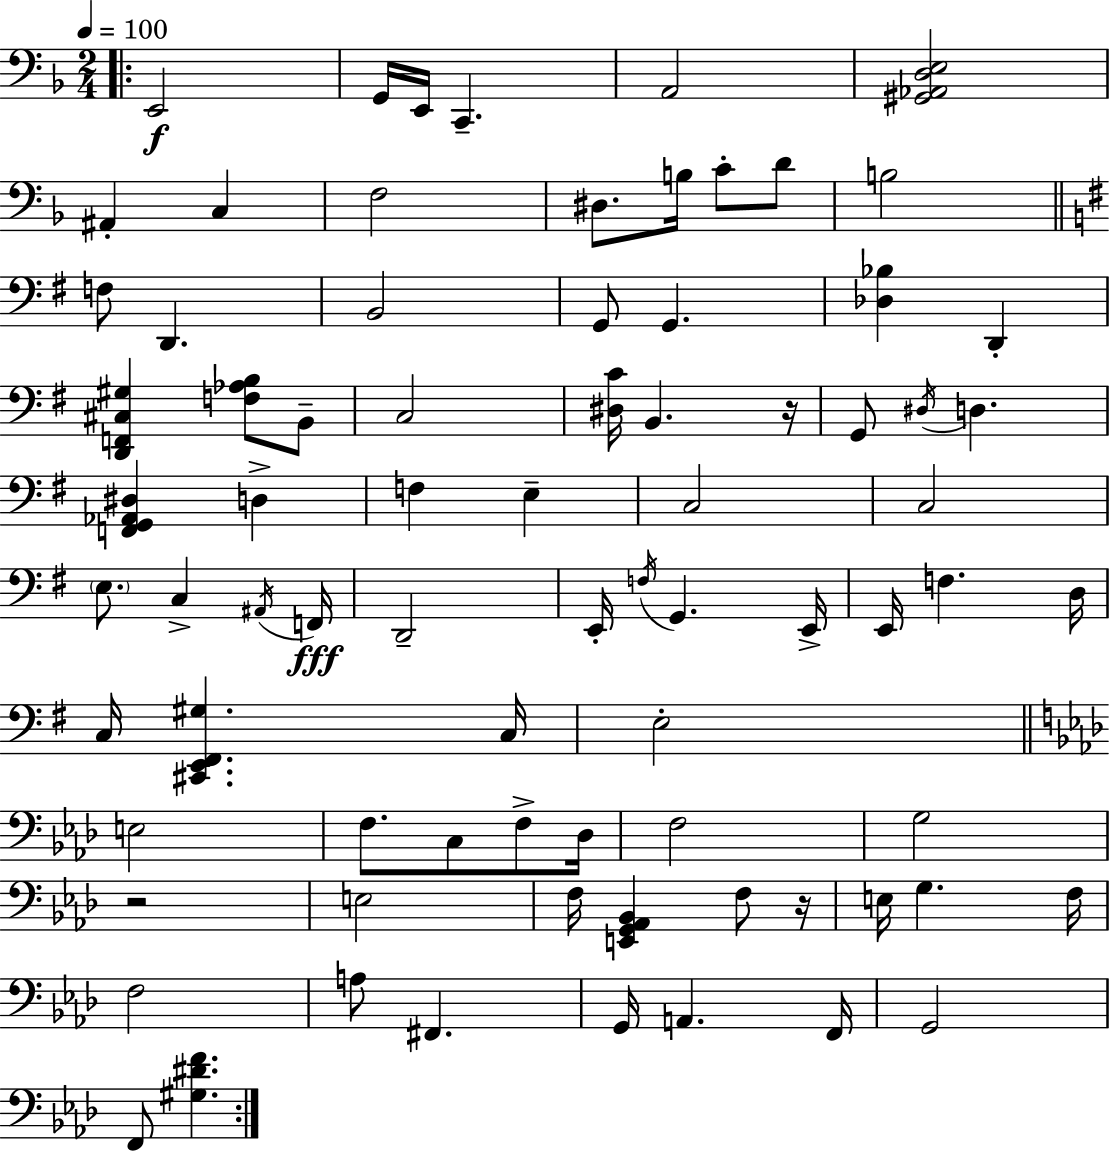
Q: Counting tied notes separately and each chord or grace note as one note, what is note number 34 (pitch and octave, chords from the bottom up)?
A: E3